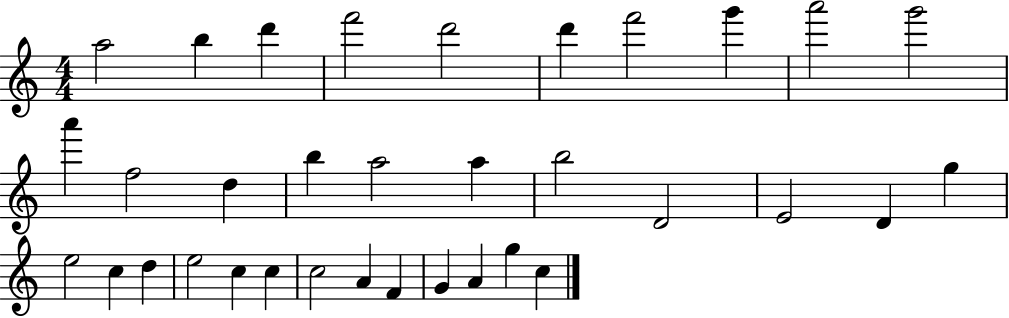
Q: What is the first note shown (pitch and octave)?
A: A5